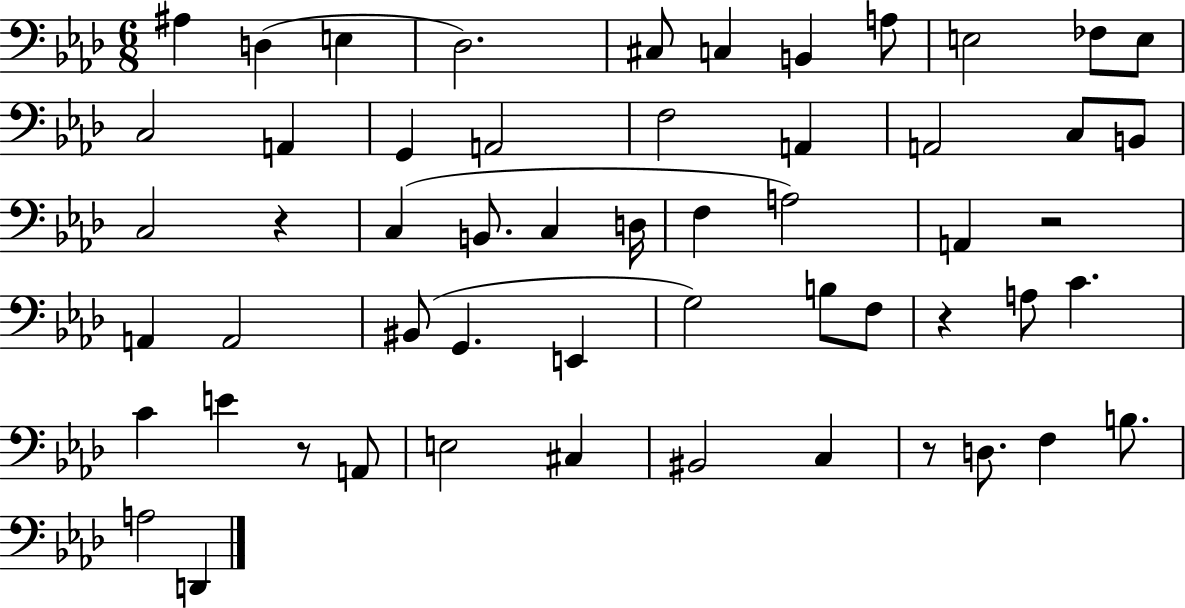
X:1
T:
M:6/8
L:1/8
K:Ab clef=bass
^A,2 (=D,2 =E,2 | D,6) | ^C, =C,2 =B,,2 =A, | =E,4 _F, =E, |
C,4 =A,,2 | G,,2 =A,,4 | F,4 =A,,2 | =A,,4 C, =B,, |
C,4 z2 | (C,2 =B,,3/2 C,2 =D,/2 | F,2 =A,4) | =A,,2 z4 |
=A,,2 =A,,4 | (^B,, G,,3 =E,,2 | G,4) =B, F, | z2 =A, C3 |
C2 =E2 z =A,, | =E,4 ^C,2 | ^B,,4 C,2 | z =D,3/2 F,2 =B,3/2 |
=A,4 =D,,2 |]